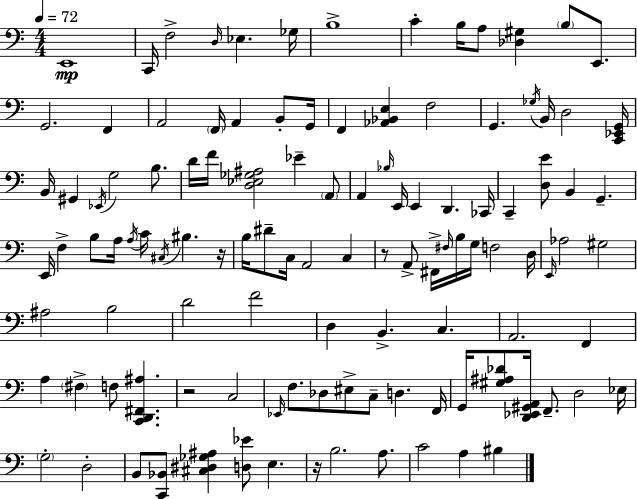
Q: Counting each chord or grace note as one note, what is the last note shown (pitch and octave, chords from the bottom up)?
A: B#3